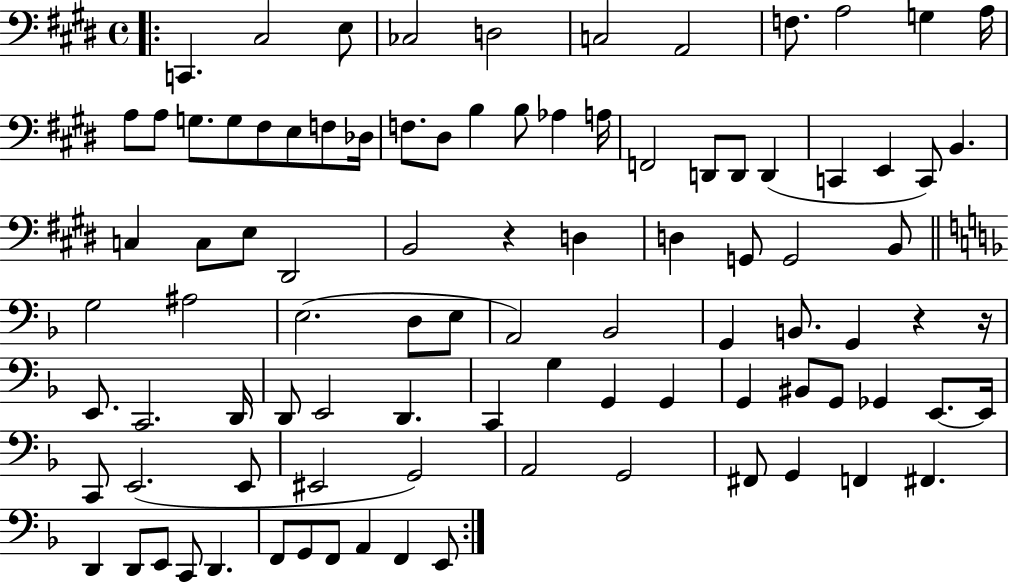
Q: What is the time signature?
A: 4/4